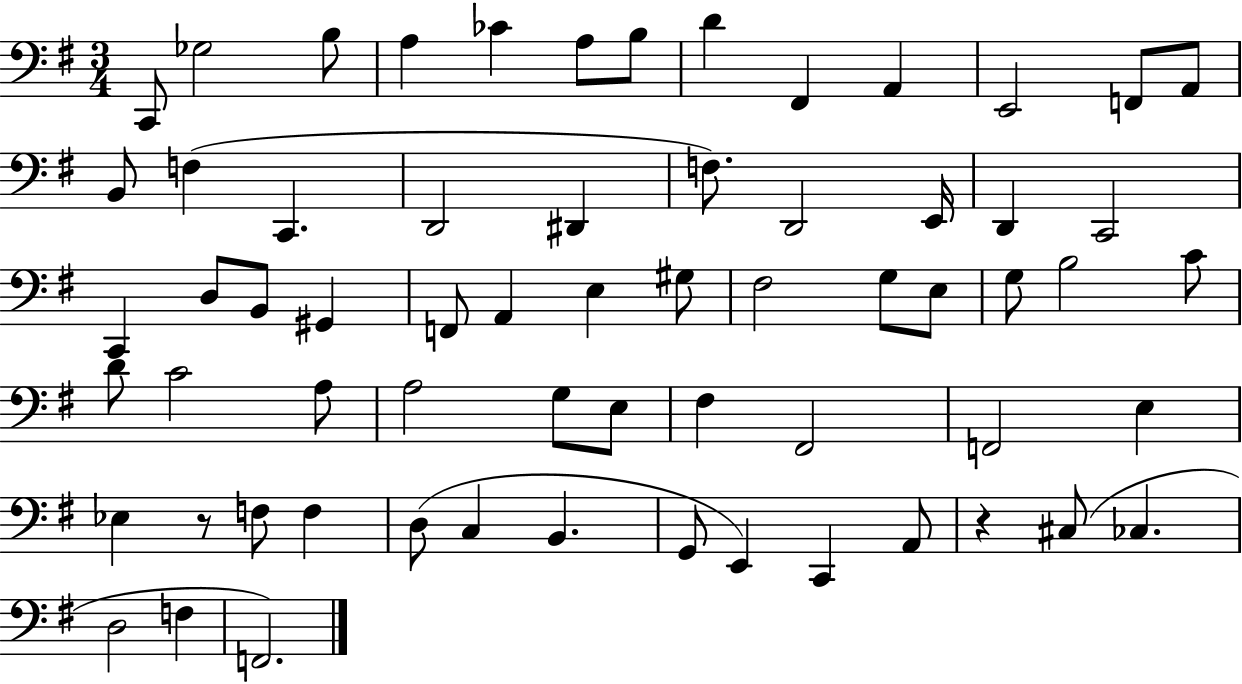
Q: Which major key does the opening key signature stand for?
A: G major